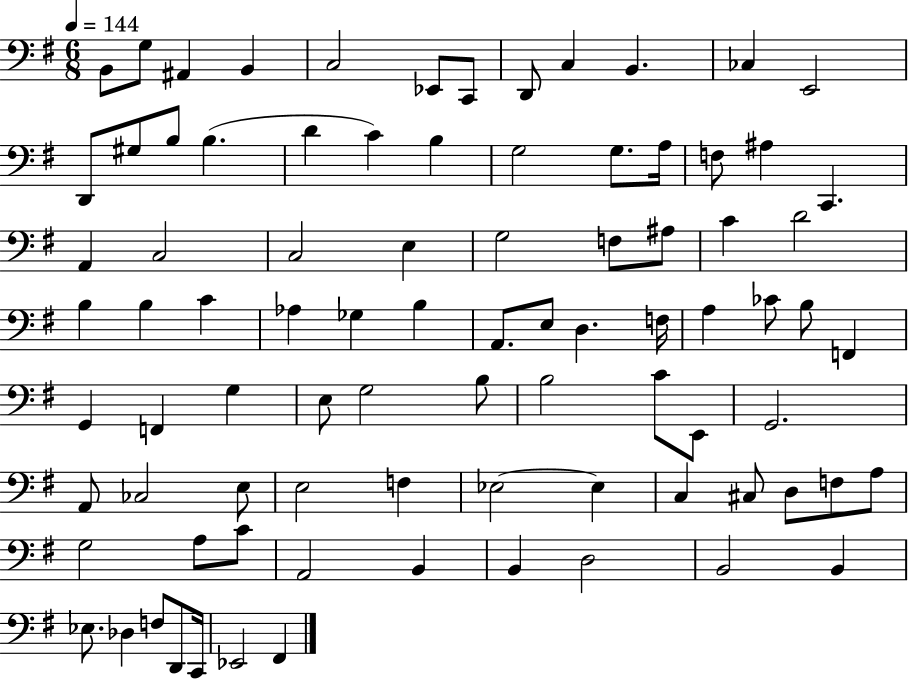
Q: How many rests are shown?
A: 0